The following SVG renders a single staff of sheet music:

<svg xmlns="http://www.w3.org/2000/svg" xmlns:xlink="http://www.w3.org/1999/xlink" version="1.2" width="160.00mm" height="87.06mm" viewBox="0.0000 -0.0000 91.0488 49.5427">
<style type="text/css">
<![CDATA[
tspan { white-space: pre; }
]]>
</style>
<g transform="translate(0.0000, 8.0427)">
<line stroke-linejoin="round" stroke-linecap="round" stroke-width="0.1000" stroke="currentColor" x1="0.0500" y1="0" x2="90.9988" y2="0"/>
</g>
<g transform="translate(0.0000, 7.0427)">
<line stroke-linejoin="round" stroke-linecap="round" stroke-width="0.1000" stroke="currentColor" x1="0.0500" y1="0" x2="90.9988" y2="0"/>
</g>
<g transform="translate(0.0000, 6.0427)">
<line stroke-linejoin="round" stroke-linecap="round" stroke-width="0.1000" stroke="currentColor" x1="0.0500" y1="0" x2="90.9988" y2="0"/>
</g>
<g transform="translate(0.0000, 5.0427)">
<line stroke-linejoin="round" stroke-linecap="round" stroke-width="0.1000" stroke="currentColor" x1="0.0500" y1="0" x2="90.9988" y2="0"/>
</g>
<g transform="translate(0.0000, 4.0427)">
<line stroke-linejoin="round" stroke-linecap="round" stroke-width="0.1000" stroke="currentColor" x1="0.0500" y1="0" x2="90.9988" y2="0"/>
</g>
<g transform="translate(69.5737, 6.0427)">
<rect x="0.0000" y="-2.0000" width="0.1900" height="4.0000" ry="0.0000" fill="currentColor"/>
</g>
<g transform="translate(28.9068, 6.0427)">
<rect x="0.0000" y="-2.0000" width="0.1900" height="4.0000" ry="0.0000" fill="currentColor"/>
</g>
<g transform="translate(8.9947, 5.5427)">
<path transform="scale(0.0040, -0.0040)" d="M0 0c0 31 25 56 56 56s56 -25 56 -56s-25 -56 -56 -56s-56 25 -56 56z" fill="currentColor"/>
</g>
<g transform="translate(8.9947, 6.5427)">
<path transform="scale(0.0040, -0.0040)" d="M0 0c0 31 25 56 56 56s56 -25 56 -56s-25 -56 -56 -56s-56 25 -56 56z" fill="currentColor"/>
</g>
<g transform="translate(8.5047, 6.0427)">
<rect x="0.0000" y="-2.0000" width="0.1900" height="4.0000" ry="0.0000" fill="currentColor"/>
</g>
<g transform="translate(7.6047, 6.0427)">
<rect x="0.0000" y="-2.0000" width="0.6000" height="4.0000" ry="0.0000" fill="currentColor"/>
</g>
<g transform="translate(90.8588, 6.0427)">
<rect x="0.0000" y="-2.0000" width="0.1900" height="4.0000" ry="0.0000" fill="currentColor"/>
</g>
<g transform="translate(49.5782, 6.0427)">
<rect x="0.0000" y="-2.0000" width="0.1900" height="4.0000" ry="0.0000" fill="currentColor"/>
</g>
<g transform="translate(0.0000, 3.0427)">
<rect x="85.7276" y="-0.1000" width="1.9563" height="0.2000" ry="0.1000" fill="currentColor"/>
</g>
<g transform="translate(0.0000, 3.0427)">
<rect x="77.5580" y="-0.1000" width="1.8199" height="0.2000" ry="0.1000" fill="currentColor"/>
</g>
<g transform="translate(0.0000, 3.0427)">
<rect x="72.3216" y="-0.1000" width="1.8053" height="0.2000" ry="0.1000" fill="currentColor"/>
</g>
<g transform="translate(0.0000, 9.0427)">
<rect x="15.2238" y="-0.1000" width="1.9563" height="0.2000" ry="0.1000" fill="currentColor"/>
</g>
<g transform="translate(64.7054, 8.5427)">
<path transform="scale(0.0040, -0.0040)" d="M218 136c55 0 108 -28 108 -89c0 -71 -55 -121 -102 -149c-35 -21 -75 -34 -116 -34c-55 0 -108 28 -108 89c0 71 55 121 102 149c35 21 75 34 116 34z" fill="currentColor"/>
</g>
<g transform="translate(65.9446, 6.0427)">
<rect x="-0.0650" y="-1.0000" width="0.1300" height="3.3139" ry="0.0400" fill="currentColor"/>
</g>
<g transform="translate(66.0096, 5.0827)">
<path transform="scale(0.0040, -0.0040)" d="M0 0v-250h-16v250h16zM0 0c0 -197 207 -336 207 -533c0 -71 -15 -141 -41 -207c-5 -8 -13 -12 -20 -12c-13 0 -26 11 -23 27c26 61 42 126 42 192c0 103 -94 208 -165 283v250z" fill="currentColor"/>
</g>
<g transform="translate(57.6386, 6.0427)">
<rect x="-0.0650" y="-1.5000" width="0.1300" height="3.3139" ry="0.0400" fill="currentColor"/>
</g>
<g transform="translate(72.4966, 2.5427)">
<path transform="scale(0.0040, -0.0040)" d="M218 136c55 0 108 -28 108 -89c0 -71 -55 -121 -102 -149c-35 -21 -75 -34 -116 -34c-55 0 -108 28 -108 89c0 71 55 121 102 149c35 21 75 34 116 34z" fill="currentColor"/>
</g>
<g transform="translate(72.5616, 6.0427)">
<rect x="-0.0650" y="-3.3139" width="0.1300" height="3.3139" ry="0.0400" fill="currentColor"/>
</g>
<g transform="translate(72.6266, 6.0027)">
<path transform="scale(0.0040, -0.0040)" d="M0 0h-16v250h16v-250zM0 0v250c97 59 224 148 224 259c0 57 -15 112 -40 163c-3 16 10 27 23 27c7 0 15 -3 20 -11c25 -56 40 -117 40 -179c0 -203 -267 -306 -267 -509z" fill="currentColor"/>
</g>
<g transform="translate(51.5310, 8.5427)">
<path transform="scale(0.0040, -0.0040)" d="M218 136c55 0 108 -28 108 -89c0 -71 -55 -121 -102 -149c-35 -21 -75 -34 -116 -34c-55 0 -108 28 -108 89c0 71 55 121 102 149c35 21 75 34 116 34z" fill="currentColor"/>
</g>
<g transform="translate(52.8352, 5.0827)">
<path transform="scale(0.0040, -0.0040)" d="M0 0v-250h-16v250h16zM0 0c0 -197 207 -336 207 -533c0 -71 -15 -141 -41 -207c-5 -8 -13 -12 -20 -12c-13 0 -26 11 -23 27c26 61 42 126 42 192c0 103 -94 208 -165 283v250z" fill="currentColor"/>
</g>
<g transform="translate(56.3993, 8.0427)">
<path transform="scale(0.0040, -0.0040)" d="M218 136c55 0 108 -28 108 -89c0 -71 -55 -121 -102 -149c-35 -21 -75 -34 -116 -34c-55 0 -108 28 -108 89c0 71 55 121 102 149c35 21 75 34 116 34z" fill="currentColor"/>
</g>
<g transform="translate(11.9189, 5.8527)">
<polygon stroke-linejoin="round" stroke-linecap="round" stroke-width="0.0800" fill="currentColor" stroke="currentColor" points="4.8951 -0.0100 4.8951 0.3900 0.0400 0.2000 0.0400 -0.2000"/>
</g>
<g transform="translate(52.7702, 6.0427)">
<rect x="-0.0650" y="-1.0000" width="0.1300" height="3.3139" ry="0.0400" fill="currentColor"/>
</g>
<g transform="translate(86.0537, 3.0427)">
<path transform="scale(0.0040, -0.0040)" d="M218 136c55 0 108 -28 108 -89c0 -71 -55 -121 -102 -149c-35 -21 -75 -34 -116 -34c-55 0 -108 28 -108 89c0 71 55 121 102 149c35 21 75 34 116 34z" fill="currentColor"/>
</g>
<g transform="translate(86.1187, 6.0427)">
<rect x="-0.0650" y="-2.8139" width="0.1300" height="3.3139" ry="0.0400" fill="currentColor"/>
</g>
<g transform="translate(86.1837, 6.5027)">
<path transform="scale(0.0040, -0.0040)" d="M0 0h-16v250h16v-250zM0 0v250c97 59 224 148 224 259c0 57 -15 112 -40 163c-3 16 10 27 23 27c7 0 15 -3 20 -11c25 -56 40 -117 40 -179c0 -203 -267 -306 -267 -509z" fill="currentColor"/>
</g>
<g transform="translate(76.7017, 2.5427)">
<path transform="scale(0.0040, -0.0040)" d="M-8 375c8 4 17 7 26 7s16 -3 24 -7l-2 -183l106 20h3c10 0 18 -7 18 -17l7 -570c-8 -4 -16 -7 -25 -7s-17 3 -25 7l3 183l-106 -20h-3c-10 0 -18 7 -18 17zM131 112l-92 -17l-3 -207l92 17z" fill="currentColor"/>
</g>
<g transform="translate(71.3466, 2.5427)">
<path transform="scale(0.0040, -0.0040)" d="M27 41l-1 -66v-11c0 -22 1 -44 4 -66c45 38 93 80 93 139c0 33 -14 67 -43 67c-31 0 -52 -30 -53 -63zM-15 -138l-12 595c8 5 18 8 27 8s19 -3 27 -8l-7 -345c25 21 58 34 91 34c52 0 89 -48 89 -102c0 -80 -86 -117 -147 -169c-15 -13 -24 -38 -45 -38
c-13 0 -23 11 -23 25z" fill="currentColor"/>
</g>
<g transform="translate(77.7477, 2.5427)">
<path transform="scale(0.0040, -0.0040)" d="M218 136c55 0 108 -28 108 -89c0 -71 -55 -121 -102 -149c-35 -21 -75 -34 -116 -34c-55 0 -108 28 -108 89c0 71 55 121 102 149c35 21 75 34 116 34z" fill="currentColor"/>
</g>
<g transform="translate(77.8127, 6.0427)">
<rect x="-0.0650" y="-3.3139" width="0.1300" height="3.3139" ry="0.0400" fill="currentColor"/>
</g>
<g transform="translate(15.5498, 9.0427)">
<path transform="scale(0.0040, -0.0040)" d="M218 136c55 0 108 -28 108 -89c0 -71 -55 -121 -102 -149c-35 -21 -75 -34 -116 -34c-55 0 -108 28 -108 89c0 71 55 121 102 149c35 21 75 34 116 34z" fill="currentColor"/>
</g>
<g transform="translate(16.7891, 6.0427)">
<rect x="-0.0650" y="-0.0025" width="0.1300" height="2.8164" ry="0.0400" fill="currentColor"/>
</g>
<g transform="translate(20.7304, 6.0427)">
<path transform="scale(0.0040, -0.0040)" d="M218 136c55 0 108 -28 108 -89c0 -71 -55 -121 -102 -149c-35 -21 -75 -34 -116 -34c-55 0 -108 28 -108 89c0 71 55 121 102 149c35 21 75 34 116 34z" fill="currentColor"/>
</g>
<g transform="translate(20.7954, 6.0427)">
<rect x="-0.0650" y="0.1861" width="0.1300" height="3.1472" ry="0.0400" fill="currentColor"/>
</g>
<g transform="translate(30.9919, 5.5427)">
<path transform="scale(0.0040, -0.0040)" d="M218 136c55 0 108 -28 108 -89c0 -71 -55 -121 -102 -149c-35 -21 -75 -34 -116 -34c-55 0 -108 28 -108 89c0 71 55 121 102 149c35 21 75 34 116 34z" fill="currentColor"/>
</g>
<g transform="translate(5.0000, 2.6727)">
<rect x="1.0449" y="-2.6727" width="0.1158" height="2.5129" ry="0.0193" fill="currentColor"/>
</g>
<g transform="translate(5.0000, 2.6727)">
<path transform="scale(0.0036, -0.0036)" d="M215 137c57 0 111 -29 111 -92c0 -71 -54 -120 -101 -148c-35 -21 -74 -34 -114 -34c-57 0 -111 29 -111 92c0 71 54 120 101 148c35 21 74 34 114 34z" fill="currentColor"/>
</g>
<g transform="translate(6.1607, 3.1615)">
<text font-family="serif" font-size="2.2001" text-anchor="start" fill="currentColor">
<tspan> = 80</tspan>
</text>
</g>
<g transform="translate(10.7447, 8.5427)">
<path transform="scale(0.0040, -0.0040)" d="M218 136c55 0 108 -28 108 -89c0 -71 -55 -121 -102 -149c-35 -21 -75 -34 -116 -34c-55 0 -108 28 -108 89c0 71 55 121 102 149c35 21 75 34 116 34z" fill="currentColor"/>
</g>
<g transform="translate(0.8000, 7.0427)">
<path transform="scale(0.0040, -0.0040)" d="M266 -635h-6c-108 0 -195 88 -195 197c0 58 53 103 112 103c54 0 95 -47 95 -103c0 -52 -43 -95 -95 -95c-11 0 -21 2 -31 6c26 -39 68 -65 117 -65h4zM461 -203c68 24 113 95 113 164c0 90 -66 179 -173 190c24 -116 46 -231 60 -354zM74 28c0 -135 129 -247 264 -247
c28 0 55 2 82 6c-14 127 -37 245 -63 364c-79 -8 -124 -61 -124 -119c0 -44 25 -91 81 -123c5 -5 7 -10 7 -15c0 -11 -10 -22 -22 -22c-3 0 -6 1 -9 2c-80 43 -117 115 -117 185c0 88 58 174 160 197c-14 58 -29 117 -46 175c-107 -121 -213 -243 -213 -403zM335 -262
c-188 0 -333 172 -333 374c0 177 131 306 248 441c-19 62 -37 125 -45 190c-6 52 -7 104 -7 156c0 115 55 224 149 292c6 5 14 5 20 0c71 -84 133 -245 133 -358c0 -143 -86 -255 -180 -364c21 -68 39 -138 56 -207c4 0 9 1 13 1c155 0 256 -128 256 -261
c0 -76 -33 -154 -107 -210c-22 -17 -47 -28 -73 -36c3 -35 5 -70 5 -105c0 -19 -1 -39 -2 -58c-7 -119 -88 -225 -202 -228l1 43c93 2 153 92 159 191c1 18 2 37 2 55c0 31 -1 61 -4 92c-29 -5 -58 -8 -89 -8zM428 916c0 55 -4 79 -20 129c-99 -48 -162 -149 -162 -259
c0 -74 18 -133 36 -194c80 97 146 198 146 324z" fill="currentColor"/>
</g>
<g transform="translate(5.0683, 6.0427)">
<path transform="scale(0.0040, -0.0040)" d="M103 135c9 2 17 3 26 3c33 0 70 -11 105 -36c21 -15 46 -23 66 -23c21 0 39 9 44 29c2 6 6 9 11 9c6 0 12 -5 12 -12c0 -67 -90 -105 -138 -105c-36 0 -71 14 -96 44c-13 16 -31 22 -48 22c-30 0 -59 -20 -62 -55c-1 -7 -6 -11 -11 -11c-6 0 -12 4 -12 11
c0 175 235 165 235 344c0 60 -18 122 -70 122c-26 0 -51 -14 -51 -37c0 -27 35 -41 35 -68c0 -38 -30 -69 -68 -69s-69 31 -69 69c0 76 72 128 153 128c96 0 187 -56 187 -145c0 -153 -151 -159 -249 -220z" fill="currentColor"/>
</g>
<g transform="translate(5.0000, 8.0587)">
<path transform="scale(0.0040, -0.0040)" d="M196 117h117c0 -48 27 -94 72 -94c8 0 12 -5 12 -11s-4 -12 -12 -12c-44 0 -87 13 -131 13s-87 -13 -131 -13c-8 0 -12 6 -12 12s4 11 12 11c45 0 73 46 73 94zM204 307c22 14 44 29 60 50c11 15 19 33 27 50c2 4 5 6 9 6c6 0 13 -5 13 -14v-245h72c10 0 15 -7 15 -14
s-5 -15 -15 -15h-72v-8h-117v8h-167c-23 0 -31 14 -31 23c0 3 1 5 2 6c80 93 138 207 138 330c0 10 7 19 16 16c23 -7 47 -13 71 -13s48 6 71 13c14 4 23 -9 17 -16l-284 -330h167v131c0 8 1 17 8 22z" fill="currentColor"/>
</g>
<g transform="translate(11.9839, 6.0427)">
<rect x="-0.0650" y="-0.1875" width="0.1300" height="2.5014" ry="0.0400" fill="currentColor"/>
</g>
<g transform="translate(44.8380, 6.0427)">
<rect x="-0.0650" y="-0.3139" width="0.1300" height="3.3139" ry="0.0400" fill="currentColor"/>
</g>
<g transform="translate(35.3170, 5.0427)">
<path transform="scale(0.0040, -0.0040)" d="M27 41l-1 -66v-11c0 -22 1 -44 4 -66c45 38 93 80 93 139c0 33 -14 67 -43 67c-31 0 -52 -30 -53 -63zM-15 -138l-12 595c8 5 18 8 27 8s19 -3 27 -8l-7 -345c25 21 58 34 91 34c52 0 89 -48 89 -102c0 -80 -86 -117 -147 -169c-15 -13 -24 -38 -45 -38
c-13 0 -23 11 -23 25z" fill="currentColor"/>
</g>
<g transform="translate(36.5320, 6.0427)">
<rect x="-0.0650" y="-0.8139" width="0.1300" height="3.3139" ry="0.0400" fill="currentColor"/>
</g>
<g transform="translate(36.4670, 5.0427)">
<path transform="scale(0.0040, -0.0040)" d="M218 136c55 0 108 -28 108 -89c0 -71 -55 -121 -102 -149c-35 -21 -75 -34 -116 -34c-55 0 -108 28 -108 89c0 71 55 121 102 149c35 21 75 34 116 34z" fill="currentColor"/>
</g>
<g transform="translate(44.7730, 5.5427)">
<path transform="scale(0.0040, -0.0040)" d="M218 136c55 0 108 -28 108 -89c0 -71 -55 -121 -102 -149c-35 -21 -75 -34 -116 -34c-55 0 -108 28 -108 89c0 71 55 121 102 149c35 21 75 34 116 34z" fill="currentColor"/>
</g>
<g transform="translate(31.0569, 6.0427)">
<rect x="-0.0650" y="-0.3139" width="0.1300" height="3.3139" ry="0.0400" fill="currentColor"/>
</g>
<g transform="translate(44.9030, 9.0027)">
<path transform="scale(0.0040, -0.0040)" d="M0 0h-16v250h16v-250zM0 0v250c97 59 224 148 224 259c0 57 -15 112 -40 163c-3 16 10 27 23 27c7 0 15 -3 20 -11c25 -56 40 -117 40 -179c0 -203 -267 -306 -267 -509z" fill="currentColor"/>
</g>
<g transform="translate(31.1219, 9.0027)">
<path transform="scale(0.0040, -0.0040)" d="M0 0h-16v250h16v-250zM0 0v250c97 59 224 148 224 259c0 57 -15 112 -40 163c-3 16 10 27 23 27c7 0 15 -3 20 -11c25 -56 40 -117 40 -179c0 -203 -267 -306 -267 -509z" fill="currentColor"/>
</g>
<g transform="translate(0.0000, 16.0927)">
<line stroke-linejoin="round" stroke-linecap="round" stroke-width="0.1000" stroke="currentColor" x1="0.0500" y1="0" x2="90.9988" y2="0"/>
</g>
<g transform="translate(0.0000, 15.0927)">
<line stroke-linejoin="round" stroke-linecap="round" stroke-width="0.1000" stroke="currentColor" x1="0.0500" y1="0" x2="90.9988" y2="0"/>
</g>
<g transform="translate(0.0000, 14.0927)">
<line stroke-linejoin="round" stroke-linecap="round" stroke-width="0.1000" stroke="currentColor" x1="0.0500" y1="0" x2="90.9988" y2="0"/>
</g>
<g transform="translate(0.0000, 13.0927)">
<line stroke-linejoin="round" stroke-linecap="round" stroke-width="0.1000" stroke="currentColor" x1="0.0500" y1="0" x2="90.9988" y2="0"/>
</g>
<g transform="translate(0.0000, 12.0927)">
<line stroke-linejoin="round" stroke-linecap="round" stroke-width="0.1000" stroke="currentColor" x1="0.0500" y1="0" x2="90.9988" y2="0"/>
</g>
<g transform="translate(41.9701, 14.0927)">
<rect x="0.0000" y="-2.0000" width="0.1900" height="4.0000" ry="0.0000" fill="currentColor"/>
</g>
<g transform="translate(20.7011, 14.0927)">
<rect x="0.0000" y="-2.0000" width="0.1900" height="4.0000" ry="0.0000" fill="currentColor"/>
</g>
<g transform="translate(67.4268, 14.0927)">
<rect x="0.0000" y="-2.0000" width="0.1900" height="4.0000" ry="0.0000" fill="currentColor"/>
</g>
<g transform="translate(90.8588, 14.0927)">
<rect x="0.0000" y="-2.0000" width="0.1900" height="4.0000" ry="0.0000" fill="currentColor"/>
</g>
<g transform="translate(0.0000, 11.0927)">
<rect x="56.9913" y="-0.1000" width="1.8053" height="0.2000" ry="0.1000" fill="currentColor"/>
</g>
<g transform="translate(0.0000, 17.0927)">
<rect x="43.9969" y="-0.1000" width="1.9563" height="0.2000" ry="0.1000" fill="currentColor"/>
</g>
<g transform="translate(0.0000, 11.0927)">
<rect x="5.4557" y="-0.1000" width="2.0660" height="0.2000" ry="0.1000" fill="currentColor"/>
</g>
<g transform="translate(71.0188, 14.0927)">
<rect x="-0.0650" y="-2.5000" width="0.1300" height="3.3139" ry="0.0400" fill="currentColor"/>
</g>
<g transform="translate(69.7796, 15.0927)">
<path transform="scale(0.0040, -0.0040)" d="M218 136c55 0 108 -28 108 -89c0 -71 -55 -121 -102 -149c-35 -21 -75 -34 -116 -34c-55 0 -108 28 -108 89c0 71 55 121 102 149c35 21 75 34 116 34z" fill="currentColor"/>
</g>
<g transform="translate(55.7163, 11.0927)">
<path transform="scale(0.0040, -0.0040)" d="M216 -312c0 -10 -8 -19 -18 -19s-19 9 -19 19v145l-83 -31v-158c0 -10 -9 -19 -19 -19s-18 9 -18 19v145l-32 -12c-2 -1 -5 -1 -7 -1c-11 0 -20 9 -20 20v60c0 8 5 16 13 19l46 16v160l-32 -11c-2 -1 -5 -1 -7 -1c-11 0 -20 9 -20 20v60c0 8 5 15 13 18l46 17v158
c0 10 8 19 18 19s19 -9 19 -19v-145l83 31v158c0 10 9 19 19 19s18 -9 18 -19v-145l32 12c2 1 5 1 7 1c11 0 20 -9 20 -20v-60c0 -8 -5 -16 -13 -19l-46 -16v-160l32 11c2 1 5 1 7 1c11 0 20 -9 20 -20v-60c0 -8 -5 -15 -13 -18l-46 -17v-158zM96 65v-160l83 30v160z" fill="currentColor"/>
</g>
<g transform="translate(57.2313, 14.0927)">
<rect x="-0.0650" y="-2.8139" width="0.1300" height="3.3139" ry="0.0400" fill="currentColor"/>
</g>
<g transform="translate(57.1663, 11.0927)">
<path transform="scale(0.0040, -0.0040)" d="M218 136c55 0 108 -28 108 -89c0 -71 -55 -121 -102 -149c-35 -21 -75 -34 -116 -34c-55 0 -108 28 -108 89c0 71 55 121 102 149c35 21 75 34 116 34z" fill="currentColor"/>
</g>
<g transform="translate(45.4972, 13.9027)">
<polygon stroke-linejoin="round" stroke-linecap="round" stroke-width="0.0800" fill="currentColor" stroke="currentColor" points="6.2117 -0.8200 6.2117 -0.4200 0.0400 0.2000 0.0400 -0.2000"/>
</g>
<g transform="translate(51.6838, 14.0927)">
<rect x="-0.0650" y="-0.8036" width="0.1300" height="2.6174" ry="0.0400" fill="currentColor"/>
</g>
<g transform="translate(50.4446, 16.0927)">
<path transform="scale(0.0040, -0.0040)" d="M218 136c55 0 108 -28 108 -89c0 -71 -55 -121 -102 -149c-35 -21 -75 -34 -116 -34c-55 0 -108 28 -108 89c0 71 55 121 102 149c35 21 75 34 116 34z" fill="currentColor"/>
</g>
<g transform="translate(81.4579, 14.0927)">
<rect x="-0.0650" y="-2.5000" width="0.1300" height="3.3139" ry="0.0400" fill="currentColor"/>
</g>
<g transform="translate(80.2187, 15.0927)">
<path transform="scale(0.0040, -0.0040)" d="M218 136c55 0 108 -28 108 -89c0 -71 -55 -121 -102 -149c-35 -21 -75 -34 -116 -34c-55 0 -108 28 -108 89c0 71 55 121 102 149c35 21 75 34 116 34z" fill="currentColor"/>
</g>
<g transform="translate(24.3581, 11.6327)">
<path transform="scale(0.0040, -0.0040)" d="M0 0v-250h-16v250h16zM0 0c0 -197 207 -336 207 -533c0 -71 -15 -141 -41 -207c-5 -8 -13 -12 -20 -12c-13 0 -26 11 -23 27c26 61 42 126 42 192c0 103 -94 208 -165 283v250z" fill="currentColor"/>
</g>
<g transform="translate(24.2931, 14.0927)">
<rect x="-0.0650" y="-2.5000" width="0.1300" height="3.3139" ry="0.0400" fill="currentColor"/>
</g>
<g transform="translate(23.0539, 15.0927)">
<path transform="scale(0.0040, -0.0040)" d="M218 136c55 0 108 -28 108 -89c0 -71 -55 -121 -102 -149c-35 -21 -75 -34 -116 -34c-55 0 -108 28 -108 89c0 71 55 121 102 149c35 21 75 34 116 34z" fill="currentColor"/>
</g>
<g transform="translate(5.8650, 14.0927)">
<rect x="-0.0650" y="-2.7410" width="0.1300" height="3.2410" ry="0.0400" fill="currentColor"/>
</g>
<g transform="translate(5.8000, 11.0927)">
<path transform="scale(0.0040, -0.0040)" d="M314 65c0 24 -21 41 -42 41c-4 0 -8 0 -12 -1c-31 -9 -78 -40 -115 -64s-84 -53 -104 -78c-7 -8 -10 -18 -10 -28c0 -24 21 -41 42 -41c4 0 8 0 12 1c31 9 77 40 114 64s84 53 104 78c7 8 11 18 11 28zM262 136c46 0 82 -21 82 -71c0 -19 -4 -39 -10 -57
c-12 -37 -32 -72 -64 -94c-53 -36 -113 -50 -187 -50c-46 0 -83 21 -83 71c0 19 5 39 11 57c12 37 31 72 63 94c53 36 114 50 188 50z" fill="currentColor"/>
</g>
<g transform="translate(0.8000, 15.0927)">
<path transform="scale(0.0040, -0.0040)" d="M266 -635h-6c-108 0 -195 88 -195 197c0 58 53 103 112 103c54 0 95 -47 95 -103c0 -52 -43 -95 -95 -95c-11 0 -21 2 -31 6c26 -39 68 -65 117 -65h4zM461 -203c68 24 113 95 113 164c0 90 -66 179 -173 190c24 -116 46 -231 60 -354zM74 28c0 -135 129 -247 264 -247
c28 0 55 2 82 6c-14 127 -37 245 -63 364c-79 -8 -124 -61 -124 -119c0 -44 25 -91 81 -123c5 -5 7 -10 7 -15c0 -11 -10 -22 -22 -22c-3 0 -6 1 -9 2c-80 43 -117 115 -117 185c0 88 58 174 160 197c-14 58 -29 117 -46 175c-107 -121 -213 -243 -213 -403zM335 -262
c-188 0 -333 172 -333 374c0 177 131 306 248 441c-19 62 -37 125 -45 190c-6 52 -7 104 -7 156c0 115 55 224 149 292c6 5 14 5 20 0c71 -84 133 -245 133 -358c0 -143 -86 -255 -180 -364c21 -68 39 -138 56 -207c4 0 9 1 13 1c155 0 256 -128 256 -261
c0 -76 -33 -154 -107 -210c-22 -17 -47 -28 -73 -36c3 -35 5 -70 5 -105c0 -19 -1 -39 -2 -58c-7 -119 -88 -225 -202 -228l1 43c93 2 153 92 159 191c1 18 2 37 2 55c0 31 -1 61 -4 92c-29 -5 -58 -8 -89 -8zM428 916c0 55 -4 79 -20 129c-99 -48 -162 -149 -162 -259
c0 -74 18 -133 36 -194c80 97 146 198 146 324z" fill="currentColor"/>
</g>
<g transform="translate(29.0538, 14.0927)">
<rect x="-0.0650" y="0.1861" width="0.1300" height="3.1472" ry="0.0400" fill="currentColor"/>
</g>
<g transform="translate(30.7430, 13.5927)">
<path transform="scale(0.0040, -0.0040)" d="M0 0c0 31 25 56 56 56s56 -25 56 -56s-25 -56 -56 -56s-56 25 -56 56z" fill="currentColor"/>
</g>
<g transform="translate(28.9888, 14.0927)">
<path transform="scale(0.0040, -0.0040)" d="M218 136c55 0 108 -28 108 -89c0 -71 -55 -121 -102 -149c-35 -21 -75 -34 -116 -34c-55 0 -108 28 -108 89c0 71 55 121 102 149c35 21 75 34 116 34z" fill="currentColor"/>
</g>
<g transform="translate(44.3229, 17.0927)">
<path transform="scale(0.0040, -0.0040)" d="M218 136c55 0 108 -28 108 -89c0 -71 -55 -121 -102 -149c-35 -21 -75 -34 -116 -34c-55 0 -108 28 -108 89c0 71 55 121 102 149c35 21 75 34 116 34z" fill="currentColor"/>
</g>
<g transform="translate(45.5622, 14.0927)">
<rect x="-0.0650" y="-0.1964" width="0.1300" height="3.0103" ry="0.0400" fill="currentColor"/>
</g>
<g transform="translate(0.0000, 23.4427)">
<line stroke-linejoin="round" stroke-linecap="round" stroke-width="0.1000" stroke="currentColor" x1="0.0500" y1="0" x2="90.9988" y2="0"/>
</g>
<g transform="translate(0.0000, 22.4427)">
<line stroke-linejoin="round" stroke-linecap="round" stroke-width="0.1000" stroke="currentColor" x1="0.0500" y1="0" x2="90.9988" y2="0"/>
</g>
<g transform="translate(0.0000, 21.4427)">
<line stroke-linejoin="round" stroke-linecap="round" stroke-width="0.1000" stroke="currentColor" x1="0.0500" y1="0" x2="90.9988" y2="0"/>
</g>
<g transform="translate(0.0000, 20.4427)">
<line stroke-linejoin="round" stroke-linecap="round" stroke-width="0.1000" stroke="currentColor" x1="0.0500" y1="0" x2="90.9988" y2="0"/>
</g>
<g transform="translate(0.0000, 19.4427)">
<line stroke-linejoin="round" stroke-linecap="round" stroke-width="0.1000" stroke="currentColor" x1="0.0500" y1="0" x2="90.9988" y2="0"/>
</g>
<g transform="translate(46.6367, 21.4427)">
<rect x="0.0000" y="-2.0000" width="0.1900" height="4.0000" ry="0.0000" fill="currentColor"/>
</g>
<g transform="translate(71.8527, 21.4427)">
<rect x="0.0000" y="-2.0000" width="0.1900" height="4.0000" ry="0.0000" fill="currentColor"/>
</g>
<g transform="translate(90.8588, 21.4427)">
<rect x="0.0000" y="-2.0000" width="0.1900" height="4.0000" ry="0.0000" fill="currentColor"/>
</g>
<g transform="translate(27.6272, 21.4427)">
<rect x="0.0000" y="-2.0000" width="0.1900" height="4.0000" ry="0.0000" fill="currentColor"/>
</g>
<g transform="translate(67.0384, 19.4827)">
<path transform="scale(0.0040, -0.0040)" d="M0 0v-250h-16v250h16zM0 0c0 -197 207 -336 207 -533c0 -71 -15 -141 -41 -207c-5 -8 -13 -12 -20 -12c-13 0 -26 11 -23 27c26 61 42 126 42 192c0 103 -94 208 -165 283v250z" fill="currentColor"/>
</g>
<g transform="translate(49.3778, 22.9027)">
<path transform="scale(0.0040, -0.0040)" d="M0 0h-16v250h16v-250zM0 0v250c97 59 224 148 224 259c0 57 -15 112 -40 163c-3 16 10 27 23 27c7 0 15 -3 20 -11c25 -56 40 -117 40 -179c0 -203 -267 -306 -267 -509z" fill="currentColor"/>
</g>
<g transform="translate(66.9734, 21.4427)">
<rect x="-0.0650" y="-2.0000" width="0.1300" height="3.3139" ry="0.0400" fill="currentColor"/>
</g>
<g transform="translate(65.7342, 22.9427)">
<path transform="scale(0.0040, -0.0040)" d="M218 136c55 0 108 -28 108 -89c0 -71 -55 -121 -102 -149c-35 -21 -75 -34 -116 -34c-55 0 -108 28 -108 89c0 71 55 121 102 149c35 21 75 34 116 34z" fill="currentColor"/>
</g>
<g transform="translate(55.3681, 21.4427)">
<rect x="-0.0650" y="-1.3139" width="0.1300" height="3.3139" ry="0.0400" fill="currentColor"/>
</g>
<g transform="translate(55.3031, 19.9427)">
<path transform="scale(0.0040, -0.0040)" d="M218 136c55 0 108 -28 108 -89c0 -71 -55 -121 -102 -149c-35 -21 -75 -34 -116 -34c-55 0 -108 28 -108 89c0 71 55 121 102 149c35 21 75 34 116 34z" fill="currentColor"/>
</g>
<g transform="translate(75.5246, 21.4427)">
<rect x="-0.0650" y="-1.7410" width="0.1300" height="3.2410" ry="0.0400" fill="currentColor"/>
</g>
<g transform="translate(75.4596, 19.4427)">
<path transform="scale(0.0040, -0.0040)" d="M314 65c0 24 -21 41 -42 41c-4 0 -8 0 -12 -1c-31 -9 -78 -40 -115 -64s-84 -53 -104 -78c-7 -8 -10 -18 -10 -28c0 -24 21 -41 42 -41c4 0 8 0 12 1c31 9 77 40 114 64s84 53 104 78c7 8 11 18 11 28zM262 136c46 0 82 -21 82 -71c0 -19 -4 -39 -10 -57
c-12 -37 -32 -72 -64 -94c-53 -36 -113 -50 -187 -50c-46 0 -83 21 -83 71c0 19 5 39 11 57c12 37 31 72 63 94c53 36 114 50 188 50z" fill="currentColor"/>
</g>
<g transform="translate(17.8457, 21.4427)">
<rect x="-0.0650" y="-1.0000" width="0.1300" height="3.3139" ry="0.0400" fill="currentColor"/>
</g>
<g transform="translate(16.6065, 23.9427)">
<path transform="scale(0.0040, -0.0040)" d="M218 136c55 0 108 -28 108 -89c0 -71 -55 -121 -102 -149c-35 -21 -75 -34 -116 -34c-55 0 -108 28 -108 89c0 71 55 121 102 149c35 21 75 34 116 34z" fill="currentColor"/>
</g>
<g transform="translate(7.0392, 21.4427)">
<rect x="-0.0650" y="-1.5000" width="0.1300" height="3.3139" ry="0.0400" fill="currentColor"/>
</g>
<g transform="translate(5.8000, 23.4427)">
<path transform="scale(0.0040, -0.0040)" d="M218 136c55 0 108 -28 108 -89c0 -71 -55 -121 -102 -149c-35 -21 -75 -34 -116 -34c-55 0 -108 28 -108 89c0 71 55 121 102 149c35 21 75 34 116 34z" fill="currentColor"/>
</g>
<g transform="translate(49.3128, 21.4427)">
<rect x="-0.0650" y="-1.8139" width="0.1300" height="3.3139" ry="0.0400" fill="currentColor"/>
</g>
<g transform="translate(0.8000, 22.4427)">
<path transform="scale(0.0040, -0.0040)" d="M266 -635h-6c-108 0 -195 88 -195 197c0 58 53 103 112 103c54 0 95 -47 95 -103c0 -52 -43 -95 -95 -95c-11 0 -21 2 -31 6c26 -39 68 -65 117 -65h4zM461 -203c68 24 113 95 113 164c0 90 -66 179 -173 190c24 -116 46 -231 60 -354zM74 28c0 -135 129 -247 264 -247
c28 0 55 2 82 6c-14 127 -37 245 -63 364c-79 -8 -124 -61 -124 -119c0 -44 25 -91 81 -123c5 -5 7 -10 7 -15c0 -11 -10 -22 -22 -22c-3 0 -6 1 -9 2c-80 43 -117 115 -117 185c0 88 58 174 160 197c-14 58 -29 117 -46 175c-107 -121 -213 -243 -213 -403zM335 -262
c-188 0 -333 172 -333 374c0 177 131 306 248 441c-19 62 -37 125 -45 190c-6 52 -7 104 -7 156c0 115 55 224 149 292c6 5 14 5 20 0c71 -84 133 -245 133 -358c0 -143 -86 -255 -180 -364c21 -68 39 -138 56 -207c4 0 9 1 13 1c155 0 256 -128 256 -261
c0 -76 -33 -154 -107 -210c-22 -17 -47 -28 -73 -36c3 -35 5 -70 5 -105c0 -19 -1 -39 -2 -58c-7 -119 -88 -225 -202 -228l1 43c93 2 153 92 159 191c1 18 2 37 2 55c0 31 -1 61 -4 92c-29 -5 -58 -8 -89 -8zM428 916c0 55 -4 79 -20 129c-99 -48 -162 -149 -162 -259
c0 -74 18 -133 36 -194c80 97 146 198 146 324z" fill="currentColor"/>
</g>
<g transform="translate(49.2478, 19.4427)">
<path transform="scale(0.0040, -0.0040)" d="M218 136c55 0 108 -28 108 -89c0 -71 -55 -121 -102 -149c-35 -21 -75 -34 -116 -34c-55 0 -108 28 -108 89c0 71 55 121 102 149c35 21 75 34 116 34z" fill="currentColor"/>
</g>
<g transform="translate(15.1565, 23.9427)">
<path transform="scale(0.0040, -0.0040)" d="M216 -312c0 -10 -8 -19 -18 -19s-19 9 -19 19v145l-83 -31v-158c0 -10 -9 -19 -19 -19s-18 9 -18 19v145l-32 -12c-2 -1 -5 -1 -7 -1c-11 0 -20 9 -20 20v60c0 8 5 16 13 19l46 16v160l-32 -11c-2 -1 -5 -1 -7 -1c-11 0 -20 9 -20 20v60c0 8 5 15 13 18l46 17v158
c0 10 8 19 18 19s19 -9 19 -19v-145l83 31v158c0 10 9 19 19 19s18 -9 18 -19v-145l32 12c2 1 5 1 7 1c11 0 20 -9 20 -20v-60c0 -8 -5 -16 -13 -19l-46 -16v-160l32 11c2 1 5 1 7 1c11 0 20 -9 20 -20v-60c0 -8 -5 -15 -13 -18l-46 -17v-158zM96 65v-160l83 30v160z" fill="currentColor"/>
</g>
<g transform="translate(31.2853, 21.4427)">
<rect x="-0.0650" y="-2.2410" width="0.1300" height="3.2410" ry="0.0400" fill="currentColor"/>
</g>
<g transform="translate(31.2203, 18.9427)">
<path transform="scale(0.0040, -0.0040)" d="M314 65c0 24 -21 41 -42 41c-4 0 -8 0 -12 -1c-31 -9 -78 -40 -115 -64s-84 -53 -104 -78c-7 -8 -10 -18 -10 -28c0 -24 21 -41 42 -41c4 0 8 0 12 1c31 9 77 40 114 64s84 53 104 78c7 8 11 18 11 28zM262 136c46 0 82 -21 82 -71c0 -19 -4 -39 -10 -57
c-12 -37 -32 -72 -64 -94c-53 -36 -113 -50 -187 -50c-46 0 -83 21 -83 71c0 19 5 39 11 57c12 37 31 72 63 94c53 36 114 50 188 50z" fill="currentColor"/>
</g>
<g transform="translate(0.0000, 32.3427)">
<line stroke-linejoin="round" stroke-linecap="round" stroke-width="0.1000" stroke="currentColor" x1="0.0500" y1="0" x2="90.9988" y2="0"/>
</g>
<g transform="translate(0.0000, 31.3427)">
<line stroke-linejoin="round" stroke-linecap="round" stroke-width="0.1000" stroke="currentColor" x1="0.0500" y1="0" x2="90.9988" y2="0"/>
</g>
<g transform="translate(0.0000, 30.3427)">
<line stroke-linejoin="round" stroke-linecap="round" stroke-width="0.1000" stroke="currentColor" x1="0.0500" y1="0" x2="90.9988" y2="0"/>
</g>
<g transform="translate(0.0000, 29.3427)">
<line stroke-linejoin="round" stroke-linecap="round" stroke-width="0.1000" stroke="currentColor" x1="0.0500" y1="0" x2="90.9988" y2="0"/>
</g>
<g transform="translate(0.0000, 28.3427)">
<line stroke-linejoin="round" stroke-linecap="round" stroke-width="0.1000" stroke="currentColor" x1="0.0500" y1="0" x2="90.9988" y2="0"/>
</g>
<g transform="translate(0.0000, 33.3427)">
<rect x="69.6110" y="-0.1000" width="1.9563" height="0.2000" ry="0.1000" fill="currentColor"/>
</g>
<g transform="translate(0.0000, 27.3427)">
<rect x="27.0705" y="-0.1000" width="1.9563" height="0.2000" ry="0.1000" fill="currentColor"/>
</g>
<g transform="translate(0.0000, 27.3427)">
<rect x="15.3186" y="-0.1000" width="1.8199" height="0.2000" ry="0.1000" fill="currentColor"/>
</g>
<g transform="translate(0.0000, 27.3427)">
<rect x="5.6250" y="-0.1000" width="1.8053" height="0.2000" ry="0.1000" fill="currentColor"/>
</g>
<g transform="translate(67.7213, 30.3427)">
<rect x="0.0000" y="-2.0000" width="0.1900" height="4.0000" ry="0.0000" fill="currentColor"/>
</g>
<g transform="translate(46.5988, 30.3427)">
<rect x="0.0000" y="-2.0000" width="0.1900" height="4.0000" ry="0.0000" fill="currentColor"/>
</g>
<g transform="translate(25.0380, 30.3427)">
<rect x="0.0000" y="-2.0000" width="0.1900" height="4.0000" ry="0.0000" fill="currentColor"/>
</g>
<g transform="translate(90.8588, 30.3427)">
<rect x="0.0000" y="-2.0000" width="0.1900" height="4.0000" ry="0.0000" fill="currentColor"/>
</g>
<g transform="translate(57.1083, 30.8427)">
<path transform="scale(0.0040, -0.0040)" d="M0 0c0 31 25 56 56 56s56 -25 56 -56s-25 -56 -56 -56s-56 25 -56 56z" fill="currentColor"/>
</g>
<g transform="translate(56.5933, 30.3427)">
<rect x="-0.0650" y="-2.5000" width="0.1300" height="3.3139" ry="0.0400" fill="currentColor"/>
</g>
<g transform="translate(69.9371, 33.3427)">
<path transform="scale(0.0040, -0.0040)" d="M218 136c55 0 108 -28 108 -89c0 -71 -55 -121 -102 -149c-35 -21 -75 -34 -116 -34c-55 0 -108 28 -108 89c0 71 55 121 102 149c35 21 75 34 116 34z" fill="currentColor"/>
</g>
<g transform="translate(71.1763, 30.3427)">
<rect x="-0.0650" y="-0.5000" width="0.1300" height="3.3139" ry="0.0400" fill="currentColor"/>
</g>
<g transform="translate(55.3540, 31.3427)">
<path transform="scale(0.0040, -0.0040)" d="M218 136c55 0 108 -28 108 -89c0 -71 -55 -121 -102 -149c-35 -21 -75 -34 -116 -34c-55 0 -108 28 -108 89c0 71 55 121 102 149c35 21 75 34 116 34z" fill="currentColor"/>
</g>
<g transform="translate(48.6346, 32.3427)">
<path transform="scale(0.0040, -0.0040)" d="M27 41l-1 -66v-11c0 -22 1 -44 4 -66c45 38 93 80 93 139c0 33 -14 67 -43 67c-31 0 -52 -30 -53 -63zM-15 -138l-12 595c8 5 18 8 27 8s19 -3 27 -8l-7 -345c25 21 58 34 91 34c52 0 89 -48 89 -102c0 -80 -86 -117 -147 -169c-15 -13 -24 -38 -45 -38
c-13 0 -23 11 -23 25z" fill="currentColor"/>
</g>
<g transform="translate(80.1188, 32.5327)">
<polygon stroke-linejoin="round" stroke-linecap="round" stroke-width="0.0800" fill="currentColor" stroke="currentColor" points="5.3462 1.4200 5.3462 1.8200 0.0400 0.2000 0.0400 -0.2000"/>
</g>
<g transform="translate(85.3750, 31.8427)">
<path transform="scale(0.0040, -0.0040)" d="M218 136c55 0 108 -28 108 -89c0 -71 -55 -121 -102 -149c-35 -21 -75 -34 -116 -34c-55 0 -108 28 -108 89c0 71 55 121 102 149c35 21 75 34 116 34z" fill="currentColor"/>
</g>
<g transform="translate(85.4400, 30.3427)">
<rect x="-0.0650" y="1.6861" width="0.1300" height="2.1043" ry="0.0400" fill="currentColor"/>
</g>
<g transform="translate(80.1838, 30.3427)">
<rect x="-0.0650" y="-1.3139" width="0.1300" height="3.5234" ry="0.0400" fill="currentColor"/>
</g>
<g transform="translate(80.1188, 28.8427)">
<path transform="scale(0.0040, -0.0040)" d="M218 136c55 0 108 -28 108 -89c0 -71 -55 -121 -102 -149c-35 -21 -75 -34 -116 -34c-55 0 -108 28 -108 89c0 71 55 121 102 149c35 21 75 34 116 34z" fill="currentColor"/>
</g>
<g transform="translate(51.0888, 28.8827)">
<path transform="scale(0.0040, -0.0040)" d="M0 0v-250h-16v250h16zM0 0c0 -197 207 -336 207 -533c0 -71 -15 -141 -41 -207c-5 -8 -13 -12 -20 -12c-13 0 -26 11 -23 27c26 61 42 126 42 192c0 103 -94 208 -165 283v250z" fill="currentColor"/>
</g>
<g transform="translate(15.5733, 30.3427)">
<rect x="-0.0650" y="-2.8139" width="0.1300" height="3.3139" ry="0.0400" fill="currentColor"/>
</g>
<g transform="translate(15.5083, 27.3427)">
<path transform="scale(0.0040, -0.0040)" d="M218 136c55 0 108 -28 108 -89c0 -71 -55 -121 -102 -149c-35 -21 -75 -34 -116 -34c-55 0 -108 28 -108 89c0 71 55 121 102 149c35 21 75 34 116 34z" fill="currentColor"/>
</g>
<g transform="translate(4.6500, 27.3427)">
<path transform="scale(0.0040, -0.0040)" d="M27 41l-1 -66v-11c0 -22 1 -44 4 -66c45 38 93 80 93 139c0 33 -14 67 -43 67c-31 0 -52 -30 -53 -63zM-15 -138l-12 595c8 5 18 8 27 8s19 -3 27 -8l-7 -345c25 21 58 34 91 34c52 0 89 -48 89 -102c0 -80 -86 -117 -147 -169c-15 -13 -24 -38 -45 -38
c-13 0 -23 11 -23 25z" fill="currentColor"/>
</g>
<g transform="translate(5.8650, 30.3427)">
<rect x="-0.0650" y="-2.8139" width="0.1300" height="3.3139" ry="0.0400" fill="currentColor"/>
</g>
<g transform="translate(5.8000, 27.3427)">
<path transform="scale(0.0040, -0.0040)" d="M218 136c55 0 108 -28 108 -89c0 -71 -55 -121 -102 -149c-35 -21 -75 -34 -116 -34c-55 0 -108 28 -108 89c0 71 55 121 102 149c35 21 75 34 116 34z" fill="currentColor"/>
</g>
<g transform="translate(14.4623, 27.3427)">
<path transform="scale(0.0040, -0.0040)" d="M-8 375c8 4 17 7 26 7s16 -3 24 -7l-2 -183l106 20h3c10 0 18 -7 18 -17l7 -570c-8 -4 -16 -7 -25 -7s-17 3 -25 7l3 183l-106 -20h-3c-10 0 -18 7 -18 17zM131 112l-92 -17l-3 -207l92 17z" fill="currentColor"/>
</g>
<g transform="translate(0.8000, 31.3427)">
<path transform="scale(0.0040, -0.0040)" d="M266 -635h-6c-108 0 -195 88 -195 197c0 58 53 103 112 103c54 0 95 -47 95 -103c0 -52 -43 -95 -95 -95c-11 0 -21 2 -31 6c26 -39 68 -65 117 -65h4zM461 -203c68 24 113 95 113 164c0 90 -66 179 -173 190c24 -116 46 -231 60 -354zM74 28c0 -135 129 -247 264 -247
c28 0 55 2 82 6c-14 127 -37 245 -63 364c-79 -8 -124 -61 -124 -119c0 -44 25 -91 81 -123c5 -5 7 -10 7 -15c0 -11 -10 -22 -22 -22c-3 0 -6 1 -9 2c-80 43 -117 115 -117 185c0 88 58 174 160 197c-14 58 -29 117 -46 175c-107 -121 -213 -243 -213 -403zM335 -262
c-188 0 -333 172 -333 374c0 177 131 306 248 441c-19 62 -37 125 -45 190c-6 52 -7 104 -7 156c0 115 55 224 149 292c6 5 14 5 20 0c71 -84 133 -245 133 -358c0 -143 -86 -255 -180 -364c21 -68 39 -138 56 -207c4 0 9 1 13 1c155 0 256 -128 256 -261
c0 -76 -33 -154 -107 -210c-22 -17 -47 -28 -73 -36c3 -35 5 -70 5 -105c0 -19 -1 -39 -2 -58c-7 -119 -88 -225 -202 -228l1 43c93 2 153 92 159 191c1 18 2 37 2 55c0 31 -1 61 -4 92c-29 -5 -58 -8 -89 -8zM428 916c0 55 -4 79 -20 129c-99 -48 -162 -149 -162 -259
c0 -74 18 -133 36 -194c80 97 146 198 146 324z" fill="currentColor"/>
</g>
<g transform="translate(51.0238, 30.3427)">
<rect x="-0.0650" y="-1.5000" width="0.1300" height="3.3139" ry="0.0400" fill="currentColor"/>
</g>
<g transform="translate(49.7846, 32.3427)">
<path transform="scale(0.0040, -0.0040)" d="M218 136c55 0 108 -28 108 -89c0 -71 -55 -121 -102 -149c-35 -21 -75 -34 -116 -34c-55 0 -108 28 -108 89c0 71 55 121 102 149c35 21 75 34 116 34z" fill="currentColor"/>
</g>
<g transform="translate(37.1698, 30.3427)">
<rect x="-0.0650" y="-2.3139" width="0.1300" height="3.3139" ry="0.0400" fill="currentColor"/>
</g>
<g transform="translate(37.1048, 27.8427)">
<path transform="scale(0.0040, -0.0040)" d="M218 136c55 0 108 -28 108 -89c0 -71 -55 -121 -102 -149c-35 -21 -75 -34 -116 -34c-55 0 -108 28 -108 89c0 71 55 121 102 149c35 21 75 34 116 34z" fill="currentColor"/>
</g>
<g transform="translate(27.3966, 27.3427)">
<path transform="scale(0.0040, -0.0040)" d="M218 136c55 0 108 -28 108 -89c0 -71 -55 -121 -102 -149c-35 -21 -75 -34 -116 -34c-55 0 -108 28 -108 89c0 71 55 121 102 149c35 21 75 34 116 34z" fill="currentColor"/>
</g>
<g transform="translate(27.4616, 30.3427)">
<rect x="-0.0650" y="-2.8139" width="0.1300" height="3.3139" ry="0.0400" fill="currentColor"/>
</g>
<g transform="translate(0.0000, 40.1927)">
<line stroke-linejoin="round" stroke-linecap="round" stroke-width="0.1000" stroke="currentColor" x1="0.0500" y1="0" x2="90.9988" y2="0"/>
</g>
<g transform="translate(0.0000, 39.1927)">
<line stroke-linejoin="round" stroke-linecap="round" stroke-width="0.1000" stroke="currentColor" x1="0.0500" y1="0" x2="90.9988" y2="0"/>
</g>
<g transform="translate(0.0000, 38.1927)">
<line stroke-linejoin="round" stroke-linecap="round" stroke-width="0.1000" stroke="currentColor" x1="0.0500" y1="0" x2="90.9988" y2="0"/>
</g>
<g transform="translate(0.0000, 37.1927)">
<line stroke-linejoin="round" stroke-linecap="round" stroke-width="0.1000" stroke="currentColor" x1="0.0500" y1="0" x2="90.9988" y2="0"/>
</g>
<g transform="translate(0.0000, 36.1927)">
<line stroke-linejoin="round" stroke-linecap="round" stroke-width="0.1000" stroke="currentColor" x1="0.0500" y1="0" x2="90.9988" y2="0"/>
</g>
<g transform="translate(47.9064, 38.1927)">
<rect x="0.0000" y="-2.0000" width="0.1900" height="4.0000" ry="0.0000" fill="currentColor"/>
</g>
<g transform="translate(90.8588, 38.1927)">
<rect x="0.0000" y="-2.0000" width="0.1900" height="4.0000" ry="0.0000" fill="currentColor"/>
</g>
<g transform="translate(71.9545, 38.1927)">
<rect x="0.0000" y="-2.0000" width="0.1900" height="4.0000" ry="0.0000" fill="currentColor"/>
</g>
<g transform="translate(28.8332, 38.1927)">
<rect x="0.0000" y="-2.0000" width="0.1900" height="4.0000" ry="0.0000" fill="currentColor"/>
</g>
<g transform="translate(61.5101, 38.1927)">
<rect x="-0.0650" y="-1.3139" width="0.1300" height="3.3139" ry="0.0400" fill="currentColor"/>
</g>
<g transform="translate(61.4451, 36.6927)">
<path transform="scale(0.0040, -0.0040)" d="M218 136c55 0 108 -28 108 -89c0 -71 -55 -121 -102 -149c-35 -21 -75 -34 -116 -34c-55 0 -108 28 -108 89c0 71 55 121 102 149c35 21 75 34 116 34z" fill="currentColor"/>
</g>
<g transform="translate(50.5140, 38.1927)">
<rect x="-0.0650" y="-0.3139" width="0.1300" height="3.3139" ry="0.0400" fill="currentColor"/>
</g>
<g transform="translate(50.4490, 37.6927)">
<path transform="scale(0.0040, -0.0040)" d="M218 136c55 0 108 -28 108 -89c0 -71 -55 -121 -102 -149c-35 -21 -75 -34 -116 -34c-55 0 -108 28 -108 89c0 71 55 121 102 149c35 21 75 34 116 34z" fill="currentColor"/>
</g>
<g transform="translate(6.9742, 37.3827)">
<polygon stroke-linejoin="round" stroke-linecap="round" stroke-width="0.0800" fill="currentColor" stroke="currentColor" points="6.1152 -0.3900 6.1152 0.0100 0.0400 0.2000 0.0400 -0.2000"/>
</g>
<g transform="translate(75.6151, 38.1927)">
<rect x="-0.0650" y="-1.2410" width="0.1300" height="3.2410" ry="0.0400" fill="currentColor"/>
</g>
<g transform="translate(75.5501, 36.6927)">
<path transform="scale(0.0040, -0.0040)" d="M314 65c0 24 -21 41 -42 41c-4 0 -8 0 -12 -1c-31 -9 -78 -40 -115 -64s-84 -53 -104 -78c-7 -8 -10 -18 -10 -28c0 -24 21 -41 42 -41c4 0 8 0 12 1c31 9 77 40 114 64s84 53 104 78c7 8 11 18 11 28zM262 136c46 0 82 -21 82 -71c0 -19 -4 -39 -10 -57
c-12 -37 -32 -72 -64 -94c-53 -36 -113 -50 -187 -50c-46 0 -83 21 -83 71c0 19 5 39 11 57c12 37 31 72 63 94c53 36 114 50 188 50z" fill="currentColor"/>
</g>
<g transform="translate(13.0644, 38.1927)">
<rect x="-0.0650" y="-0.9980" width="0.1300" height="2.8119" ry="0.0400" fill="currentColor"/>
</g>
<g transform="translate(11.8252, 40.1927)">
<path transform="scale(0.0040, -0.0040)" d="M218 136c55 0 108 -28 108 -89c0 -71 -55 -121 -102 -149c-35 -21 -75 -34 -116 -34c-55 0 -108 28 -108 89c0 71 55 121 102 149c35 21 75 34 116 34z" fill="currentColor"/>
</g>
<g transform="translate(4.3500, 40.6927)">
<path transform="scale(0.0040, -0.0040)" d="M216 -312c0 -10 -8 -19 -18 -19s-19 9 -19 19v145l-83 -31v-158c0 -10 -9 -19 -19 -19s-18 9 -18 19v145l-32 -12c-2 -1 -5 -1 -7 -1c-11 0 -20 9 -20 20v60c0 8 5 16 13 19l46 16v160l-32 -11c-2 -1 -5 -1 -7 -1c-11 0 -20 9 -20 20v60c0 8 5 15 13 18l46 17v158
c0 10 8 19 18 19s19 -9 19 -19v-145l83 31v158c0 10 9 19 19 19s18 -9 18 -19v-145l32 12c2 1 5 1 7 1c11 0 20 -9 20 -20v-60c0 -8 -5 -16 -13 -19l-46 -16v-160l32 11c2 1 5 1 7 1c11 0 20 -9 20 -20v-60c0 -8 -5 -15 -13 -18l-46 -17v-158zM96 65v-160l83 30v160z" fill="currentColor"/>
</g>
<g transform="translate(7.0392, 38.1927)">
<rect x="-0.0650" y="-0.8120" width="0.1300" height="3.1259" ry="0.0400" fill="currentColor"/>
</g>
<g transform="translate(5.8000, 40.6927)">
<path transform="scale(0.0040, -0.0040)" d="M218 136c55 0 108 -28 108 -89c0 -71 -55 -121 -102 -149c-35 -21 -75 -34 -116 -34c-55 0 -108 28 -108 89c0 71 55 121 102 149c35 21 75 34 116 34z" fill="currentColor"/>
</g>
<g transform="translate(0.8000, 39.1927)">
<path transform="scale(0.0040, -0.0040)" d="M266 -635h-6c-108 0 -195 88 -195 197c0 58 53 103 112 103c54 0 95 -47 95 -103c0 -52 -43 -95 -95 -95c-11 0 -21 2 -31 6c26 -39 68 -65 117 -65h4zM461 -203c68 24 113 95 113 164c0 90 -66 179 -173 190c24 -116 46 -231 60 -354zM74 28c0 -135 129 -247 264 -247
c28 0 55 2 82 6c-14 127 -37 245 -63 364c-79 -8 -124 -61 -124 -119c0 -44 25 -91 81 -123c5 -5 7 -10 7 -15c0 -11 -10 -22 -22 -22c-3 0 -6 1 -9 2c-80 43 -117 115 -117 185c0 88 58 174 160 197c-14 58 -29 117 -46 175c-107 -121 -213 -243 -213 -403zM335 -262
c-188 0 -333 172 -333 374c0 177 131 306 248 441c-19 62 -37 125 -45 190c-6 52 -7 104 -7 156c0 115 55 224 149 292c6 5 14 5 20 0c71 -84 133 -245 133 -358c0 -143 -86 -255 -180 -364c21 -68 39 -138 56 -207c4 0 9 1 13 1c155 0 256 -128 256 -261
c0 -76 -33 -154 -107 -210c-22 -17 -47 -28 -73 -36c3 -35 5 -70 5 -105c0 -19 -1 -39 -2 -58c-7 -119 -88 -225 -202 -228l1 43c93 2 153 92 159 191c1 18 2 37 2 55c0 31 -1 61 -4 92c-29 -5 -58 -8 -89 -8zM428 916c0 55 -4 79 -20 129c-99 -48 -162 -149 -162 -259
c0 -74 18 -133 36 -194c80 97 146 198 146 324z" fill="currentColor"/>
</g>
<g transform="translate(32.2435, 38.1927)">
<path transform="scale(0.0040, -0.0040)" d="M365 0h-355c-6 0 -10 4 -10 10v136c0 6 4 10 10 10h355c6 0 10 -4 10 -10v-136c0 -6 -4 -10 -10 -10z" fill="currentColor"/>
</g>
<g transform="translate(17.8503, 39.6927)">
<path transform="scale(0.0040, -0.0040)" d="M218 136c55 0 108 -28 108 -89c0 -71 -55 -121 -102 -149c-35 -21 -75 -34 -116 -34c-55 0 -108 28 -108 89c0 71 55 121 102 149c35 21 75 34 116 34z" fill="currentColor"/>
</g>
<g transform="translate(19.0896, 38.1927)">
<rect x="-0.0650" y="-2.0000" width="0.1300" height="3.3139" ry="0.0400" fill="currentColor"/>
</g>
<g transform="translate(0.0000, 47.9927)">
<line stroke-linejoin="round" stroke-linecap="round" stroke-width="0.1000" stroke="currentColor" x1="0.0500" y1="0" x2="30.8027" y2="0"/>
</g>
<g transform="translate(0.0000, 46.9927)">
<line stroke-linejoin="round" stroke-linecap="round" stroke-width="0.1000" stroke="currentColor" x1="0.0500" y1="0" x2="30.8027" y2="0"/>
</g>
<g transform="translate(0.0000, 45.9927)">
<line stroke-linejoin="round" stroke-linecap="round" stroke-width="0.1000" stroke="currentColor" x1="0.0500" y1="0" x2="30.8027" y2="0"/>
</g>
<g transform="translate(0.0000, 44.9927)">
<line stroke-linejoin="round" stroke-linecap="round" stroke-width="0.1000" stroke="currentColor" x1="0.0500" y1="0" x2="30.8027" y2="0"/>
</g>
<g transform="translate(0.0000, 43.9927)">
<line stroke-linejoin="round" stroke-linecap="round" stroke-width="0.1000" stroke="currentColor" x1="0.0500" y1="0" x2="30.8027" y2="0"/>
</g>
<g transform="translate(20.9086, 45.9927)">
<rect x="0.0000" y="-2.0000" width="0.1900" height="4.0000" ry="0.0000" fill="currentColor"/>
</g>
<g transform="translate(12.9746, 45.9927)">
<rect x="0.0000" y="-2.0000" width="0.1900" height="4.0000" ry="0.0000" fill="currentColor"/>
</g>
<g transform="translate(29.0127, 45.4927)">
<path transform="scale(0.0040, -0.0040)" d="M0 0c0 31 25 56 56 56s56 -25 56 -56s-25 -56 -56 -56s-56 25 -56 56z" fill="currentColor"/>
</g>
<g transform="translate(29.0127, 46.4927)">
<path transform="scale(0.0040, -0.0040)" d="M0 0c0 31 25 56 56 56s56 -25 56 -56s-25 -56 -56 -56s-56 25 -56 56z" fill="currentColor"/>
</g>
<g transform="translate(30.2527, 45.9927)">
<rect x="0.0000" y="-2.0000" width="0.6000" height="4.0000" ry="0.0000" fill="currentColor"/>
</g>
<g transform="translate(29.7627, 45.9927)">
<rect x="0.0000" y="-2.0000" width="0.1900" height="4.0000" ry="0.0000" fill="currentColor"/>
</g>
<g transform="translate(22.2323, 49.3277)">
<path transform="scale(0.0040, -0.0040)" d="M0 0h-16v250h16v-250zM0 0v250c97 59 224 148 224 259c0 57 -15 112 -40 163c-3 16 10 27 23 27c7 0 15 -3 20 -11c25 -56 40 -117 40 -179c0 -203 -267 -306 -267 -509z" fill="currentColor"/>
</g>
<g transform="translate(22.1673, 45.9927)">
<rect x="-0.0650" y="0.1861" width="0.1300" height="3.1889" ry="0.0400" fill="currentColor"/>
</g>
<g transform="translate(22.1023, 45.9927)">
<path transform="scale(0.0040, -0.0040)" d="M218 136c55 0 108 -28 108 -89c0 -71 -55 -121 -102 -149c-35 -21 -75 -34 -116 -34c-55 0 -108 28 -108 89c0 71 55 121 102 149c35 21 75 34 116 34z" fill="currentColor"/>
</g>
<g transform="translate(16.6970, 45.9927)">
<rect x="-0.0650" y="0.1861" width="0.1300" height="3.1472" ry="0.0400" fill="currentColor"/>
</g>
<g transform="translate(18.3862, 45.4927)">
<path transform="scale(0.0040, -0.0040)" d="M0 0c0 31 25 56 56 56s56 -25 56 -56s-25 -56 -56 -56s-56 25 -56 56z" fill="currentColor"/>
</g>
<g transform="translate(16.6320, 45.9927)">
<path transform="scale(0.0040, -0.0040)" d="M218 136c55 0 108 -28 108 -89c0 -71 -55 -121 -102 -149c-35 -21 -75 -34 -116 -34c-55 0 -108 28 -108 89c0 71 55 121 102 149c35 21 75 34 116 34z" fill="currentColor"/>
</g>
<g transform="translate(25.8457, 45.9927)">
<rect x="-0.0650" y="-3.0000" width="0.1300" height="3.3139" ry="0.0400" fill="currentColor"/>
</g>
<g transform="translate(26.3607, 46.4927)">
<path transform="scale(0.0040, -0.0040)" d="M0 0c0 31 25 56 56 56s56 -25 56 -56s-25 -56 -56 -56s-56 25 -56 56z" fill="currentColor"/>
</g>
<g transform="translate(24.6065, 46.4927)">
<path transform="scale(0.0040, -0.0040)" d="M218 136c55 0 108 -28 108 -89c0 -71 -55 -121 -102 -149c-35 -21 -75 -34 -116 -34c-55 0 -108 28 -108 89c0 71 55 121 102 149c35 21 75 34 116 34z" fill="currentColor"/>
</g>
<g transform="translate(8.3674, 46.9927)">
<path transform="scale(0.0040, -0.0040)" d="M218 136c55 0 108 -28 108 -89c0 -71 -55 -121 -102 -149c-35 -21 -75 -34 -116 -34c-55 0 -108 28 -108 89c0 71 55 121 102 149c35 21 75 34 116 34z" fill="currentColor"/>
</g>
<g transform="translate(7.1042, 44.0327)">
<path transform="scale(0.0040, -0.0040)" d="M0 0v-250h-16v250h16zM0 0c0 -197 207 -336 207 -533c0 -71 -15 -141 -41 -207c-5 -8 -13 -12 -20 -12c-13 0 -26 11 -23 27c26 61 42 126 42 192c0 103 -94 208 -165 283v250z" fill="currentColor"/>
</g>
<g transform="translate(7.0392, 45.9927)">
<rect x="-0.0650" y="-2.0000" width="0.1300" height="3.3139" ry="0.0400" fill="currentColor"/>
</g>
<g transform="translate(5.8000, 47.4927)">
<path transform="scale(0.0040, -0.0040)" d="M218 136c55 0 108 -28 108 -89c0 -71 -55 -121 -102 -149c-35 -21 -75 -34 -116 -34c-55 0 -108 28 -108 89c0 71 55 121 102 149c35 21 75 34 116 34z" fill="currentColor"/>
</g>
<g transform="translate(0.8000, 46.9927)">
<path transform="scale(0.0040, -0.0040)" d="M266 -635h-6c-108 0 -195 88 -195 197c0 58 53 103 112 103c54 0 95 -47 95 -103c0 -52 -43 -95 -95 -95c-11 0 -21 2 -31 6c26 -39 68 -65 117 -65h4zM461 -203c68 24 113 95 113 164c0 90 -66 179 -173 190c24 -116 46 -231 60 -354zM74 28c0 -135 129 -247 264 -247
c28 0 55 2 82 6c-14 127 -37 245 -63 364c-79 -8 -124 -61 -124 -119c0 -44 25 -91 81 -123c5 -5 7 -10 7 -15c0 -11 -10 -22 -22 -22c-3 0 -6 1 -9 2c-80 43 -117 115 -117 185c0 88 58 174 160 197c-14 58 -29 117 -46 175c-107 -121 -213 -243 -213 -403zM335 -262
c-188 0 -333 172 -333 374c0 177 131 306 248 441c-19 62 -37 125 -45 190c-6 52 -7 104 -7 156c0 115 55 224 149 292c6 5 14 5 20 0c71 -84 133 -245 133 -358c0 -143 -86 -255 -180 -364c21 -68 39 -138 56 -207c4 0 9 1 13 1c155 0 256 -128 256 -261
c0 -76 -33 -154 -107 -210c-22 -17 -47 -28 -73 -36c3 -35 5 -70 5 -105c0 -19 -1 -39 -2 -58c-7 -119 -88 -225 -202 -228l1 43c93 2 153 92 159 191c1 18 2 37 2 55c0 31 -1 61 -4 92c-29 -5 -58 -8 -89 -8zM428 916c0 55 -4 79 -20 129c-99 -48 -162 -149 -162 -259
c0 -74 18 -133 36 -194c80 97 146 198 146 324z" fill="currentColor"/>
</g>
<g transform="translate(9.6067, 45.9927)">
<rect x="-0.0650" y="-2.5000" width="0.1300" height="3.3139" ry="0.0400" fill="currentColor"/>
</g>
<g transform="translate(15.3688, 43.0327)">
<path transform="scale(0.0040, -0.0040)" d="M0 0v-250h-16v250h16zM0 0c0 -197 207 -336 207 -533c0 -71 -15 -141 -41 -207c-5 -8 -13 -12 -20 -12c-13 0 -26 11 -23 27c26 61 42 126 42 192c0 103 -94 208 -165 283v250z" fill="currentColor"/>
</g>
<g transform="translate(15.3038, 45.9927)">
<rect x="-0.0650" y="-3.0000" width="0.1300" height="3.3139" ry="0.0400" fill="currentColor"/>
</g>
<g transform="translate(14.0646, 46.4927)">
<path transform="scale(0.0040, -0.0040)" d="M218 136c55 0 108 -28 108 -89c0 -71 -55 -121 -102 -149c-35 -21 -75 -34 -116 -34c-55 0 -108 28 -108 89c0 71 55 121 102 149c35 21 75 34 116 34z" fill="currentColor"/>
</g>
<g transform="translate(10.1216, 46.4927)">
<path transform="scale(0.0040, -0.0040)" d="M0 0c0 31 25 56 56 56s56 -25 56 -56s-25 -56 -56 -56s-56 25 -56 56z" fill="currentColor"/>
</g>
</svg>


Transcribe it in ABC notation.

X:1
T:
M:2/4
L:1/8
Q:1/4=80
K:C
|: D C B2 | c _d2 c | D E2 D | _b =b2 a |
a4 | G B3 | C E ^a2 | G2 G2 |
E2 ^D2 | g4 | f e2 F | f4 |
_a2 =a2 | a2 g2 | _E G3 | C2 e F |
^D E F2 | z4 | c2 e2 | e4 |
F G3 | A B3 | B A3 :|